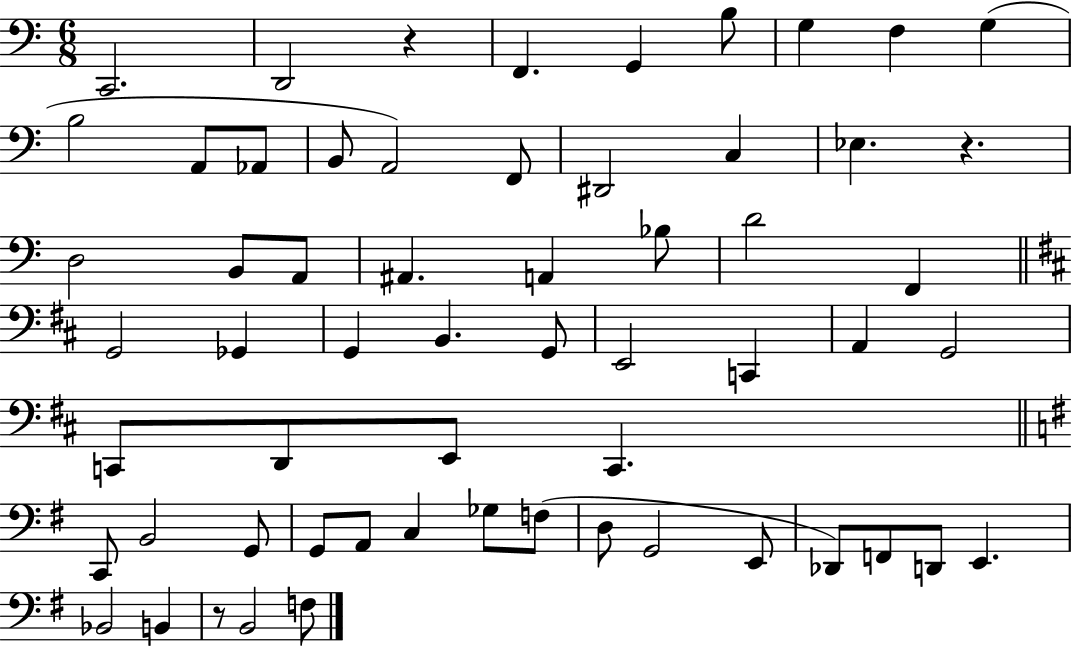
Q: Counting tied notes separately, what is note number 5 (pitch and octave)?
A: B3